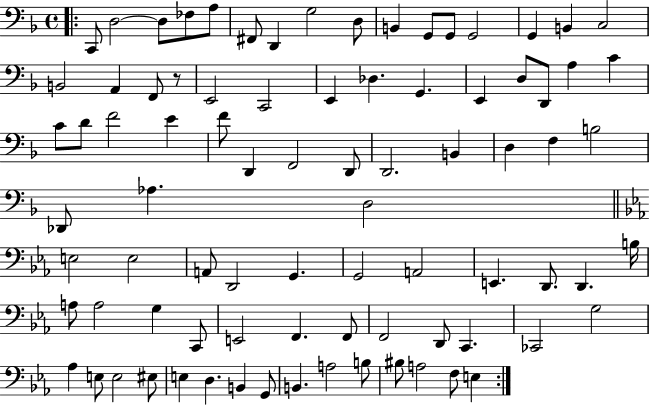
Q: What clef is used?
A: bass